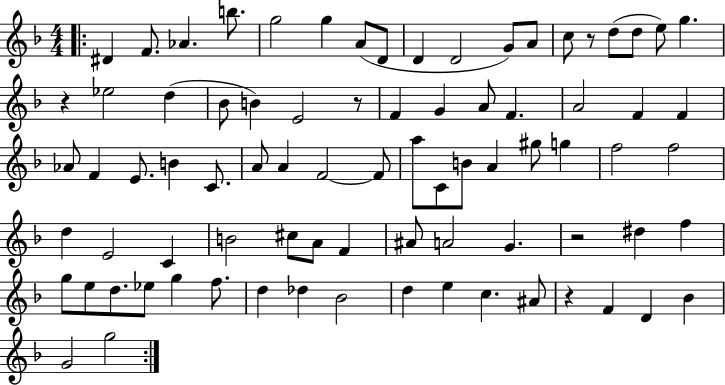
{
  \clef treble
  \numericTimeSignature
  \time 4/4
  \key f \major
  \repeat volta 2 { \bar ".|:" dis'4 f'8. aes'4. b''8. | g''2 g''4 a'8( d'8 | d'4 d'2 g'8) a'8 | c''8 r8 d''8( d''8 e''8) g''4. | \break r4 ees''2 d''4( | bes'8 b'4) e'2 r8 | f'4 g'4 a'8 f'4. | a'2 f'4 f'4 | \break aes'8 f'4 e'8. b'4 c'8. | a'8 a'4 f'2~ f'8 | a''8 c'8 b'8 a'4 gis''8 g''4 | f''2 f''2 | \break d''4 e'2 c'4 | b'2 cis''8 a'8 f'4 | ais'8 a'2 g'4. | r2 dis''4 f''4 | \break g''8 e''8 d''8. ees''8 g''4 f''8. | d''4 des''4 bes'2 | d''4 e''4 c''4. ais'8 | r4 f'4 d'4 bes'4 | \break g'2 g''2 | }
}